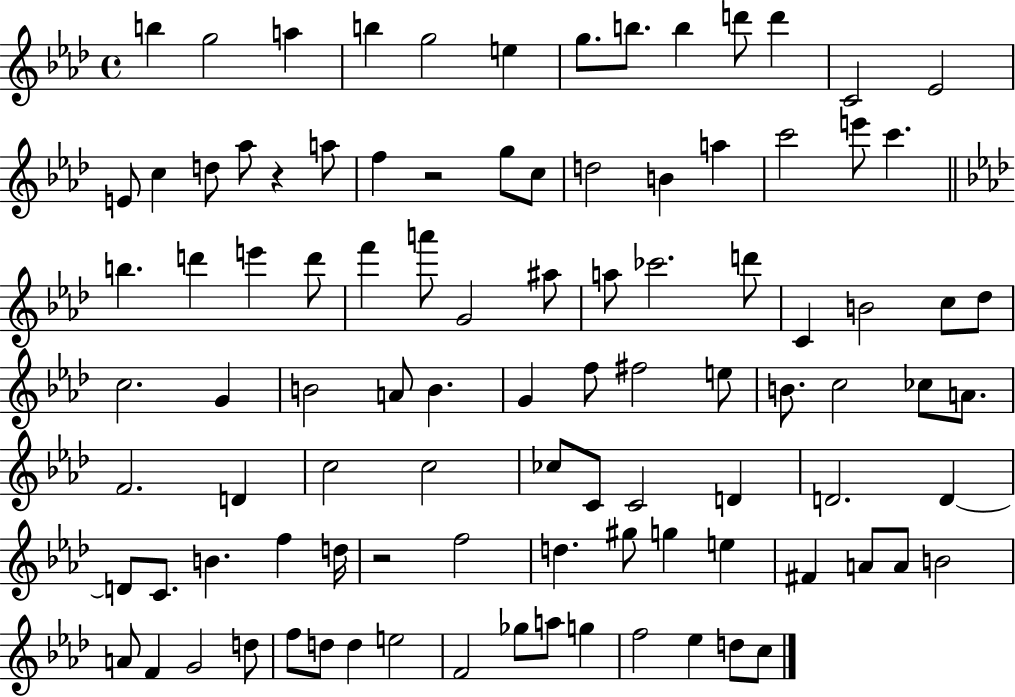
{
  \clef treble
  \time 4/4
  \defaultTimeSignature
  \key aes \major
  b''4 g''2 a''4 | b''4 g''2 e''4 | g''8. b''8. b''4 d'''8 d'''4 | c'2 ees'2 | \break e'8 c''4 d''8 aes''8 r4 a''8 | f''4 r2 g''8 c''8 | d''2 b'4 a''4 | c'''2 e'''8 c'''4. | \break \bar "||" \break \key aes \major b''4. d'''4 e'''4 d'''8 | f'''4 a'''8 g'2 ais''8 | a''8 ces'''2. d'''8 | c'4 b'2 c''8 des''8 | \break c''2. g'4 | b'2 a'8 b'4. | g'4 f''8 fis''2 e''8 | b'8. c''2 ces''8 a'8. | \break f'2. d'4 | c''2 c''2 | ces''8 c'8 c'2 d'4 | d'2. d'4~ | \break d'8 c'8. b'4. f''4 d''16 | r2 f''2 | d''4. gis''8 g''4 e''4 | fis'4 a'8 a'8 b'2 | \break a'8 f'4 g'2 d''8 | f''8 d''8 d''4 e''2 | f'2 ges''8 a''8 g''4 | f''2 ees''4 d''8 c''8 | \break \bar "|."
}